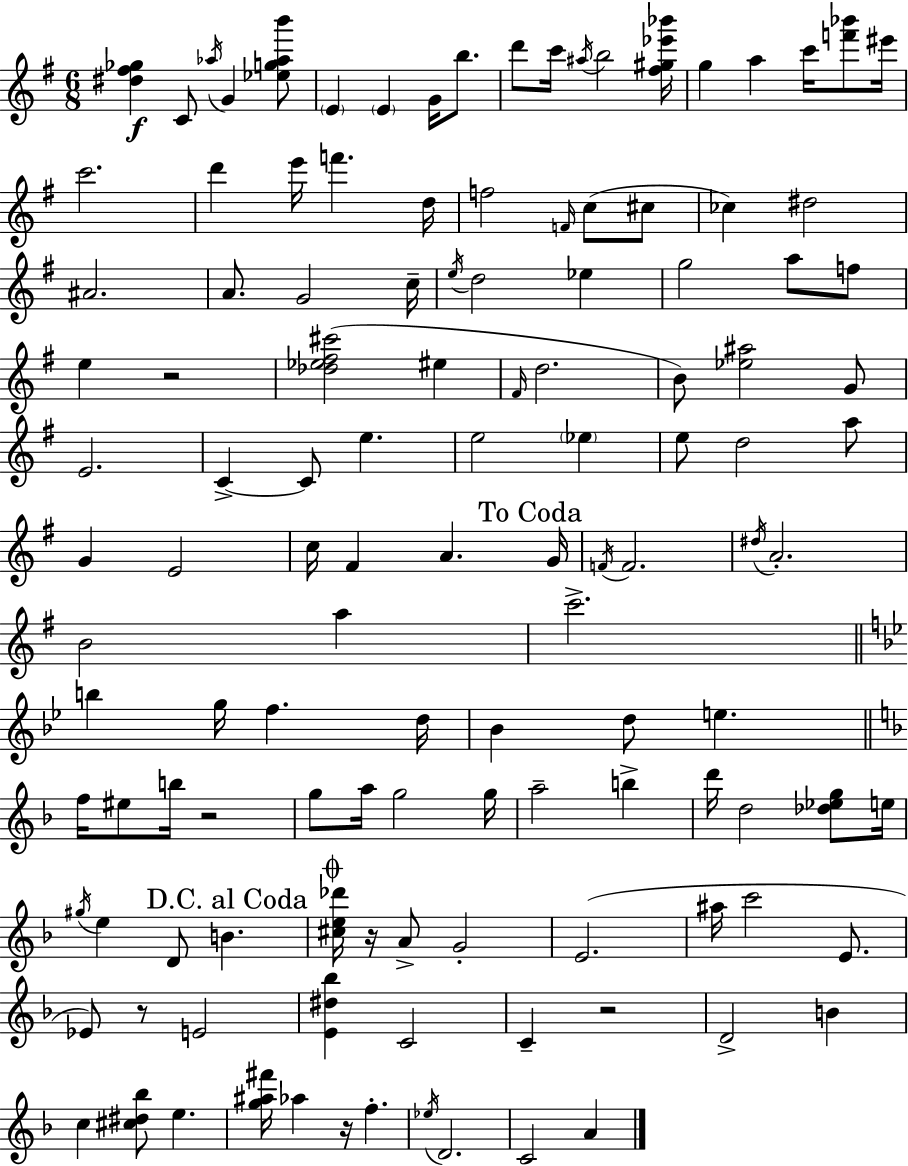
[D#5,F#5,Gb5]/q C4/e {Ab5/s} G4/q [Eb5,G5,Ab5,B6]/e E4/q E4/q G4/s B5/e. D6/e C6/s {A#5/s} B5/h [F#5,G#5,Eb6,Bb6]/s G5/q A5/q C6/s [F6,Bb6]/e E#6/s C6/h. D6/q E6/s F6/q. D5/s F5/h {F4/s} C5/e C#5/e Cb5/q D#5/h A#4/h. A4/e. G4/h C5/s {E5/s} D5/h Eb5/q G5/h A5/e F5/e E5/q R/h [Db5,Eb5,F#5,C#6]/h E#5/q {F#4/s} D5/h. B4/e [Eb5,A#5]/h G4/e E4/h. C4/q C4/e E5/q. E5/h Eb5/q E5/e D5/h A5/e G4/q E4/h C5/s F#4/q A4/q. G4/s {F4/s} F4/h. {D#5/s} A4/h. B4/h A5/q C6/h. B5/q G5/s F5/q. D5/s Bb4/q D5/e E5/q. F5/s E#5/e B5/s R/h G5/e A5/s G5/h G5/s A5/h B5/q D6/s D5/h [Db5,Eb5,G5]/e E5/s {G#5/s} E5/q D4/e B4/q. [C#5,E5,Db6]/s R/s A4/e G4/h E4/h. A#5/s C6/h E4/e. Eb4/e R/e E4/h [E4,D#5,Bb5]/q C4/h C4/q R/h D4/h B4/q C5/q [C#5,D#5,Bb5]/e E5/q. [G5,A#5,F#6]/s Ab5/q R/s F5/q. {Eb5/s} D4/h. C4/h A4/q